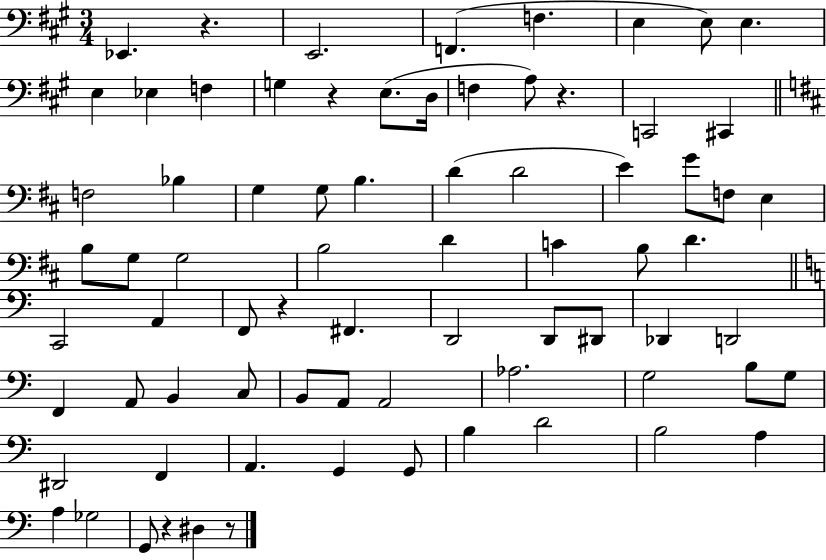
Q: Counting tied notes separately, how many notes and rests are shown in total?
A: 75